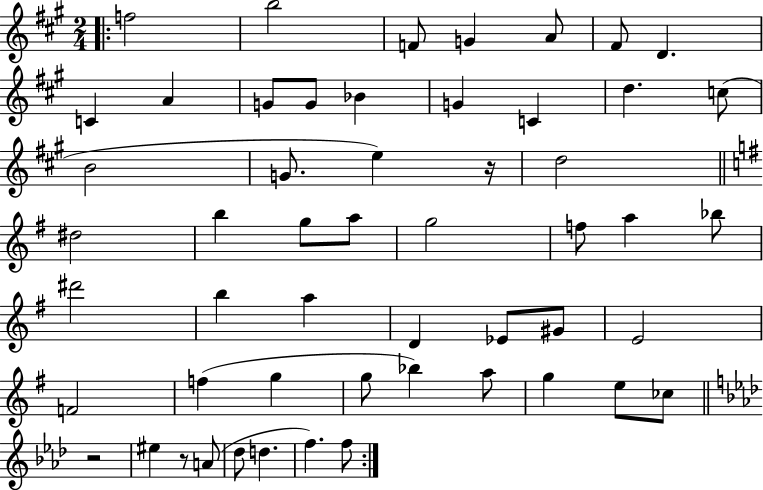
X:1
T:
M:2/4
L:1/8
K:A
|: =f4 | b4 | =F =G2 A | F D3 |
=C2 A2 | =G =G _B2 | =G2 =C2 | d3 (=c |
B4 | =G3/2 e2) z/2 | d4 ||
K:G
^d4 | b2 g a | g4 | =f a2 _b |
^d'4 | b2 a2 | D2 _E ^G | E4 |
=F4 | (=f2 g2 | g _b2) a | g2 e _c ||
K:Ab
z4 | ^e2 z (=A | d =d3 | f3) f :|